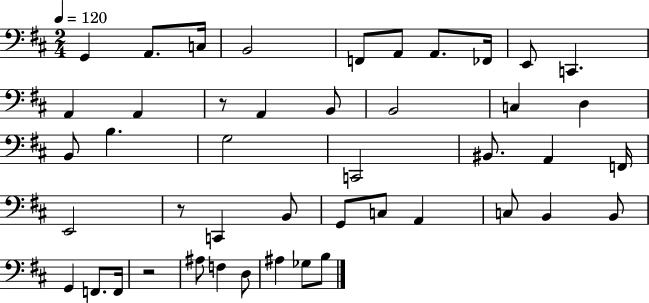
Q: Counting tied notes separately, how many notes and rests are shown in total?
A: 45